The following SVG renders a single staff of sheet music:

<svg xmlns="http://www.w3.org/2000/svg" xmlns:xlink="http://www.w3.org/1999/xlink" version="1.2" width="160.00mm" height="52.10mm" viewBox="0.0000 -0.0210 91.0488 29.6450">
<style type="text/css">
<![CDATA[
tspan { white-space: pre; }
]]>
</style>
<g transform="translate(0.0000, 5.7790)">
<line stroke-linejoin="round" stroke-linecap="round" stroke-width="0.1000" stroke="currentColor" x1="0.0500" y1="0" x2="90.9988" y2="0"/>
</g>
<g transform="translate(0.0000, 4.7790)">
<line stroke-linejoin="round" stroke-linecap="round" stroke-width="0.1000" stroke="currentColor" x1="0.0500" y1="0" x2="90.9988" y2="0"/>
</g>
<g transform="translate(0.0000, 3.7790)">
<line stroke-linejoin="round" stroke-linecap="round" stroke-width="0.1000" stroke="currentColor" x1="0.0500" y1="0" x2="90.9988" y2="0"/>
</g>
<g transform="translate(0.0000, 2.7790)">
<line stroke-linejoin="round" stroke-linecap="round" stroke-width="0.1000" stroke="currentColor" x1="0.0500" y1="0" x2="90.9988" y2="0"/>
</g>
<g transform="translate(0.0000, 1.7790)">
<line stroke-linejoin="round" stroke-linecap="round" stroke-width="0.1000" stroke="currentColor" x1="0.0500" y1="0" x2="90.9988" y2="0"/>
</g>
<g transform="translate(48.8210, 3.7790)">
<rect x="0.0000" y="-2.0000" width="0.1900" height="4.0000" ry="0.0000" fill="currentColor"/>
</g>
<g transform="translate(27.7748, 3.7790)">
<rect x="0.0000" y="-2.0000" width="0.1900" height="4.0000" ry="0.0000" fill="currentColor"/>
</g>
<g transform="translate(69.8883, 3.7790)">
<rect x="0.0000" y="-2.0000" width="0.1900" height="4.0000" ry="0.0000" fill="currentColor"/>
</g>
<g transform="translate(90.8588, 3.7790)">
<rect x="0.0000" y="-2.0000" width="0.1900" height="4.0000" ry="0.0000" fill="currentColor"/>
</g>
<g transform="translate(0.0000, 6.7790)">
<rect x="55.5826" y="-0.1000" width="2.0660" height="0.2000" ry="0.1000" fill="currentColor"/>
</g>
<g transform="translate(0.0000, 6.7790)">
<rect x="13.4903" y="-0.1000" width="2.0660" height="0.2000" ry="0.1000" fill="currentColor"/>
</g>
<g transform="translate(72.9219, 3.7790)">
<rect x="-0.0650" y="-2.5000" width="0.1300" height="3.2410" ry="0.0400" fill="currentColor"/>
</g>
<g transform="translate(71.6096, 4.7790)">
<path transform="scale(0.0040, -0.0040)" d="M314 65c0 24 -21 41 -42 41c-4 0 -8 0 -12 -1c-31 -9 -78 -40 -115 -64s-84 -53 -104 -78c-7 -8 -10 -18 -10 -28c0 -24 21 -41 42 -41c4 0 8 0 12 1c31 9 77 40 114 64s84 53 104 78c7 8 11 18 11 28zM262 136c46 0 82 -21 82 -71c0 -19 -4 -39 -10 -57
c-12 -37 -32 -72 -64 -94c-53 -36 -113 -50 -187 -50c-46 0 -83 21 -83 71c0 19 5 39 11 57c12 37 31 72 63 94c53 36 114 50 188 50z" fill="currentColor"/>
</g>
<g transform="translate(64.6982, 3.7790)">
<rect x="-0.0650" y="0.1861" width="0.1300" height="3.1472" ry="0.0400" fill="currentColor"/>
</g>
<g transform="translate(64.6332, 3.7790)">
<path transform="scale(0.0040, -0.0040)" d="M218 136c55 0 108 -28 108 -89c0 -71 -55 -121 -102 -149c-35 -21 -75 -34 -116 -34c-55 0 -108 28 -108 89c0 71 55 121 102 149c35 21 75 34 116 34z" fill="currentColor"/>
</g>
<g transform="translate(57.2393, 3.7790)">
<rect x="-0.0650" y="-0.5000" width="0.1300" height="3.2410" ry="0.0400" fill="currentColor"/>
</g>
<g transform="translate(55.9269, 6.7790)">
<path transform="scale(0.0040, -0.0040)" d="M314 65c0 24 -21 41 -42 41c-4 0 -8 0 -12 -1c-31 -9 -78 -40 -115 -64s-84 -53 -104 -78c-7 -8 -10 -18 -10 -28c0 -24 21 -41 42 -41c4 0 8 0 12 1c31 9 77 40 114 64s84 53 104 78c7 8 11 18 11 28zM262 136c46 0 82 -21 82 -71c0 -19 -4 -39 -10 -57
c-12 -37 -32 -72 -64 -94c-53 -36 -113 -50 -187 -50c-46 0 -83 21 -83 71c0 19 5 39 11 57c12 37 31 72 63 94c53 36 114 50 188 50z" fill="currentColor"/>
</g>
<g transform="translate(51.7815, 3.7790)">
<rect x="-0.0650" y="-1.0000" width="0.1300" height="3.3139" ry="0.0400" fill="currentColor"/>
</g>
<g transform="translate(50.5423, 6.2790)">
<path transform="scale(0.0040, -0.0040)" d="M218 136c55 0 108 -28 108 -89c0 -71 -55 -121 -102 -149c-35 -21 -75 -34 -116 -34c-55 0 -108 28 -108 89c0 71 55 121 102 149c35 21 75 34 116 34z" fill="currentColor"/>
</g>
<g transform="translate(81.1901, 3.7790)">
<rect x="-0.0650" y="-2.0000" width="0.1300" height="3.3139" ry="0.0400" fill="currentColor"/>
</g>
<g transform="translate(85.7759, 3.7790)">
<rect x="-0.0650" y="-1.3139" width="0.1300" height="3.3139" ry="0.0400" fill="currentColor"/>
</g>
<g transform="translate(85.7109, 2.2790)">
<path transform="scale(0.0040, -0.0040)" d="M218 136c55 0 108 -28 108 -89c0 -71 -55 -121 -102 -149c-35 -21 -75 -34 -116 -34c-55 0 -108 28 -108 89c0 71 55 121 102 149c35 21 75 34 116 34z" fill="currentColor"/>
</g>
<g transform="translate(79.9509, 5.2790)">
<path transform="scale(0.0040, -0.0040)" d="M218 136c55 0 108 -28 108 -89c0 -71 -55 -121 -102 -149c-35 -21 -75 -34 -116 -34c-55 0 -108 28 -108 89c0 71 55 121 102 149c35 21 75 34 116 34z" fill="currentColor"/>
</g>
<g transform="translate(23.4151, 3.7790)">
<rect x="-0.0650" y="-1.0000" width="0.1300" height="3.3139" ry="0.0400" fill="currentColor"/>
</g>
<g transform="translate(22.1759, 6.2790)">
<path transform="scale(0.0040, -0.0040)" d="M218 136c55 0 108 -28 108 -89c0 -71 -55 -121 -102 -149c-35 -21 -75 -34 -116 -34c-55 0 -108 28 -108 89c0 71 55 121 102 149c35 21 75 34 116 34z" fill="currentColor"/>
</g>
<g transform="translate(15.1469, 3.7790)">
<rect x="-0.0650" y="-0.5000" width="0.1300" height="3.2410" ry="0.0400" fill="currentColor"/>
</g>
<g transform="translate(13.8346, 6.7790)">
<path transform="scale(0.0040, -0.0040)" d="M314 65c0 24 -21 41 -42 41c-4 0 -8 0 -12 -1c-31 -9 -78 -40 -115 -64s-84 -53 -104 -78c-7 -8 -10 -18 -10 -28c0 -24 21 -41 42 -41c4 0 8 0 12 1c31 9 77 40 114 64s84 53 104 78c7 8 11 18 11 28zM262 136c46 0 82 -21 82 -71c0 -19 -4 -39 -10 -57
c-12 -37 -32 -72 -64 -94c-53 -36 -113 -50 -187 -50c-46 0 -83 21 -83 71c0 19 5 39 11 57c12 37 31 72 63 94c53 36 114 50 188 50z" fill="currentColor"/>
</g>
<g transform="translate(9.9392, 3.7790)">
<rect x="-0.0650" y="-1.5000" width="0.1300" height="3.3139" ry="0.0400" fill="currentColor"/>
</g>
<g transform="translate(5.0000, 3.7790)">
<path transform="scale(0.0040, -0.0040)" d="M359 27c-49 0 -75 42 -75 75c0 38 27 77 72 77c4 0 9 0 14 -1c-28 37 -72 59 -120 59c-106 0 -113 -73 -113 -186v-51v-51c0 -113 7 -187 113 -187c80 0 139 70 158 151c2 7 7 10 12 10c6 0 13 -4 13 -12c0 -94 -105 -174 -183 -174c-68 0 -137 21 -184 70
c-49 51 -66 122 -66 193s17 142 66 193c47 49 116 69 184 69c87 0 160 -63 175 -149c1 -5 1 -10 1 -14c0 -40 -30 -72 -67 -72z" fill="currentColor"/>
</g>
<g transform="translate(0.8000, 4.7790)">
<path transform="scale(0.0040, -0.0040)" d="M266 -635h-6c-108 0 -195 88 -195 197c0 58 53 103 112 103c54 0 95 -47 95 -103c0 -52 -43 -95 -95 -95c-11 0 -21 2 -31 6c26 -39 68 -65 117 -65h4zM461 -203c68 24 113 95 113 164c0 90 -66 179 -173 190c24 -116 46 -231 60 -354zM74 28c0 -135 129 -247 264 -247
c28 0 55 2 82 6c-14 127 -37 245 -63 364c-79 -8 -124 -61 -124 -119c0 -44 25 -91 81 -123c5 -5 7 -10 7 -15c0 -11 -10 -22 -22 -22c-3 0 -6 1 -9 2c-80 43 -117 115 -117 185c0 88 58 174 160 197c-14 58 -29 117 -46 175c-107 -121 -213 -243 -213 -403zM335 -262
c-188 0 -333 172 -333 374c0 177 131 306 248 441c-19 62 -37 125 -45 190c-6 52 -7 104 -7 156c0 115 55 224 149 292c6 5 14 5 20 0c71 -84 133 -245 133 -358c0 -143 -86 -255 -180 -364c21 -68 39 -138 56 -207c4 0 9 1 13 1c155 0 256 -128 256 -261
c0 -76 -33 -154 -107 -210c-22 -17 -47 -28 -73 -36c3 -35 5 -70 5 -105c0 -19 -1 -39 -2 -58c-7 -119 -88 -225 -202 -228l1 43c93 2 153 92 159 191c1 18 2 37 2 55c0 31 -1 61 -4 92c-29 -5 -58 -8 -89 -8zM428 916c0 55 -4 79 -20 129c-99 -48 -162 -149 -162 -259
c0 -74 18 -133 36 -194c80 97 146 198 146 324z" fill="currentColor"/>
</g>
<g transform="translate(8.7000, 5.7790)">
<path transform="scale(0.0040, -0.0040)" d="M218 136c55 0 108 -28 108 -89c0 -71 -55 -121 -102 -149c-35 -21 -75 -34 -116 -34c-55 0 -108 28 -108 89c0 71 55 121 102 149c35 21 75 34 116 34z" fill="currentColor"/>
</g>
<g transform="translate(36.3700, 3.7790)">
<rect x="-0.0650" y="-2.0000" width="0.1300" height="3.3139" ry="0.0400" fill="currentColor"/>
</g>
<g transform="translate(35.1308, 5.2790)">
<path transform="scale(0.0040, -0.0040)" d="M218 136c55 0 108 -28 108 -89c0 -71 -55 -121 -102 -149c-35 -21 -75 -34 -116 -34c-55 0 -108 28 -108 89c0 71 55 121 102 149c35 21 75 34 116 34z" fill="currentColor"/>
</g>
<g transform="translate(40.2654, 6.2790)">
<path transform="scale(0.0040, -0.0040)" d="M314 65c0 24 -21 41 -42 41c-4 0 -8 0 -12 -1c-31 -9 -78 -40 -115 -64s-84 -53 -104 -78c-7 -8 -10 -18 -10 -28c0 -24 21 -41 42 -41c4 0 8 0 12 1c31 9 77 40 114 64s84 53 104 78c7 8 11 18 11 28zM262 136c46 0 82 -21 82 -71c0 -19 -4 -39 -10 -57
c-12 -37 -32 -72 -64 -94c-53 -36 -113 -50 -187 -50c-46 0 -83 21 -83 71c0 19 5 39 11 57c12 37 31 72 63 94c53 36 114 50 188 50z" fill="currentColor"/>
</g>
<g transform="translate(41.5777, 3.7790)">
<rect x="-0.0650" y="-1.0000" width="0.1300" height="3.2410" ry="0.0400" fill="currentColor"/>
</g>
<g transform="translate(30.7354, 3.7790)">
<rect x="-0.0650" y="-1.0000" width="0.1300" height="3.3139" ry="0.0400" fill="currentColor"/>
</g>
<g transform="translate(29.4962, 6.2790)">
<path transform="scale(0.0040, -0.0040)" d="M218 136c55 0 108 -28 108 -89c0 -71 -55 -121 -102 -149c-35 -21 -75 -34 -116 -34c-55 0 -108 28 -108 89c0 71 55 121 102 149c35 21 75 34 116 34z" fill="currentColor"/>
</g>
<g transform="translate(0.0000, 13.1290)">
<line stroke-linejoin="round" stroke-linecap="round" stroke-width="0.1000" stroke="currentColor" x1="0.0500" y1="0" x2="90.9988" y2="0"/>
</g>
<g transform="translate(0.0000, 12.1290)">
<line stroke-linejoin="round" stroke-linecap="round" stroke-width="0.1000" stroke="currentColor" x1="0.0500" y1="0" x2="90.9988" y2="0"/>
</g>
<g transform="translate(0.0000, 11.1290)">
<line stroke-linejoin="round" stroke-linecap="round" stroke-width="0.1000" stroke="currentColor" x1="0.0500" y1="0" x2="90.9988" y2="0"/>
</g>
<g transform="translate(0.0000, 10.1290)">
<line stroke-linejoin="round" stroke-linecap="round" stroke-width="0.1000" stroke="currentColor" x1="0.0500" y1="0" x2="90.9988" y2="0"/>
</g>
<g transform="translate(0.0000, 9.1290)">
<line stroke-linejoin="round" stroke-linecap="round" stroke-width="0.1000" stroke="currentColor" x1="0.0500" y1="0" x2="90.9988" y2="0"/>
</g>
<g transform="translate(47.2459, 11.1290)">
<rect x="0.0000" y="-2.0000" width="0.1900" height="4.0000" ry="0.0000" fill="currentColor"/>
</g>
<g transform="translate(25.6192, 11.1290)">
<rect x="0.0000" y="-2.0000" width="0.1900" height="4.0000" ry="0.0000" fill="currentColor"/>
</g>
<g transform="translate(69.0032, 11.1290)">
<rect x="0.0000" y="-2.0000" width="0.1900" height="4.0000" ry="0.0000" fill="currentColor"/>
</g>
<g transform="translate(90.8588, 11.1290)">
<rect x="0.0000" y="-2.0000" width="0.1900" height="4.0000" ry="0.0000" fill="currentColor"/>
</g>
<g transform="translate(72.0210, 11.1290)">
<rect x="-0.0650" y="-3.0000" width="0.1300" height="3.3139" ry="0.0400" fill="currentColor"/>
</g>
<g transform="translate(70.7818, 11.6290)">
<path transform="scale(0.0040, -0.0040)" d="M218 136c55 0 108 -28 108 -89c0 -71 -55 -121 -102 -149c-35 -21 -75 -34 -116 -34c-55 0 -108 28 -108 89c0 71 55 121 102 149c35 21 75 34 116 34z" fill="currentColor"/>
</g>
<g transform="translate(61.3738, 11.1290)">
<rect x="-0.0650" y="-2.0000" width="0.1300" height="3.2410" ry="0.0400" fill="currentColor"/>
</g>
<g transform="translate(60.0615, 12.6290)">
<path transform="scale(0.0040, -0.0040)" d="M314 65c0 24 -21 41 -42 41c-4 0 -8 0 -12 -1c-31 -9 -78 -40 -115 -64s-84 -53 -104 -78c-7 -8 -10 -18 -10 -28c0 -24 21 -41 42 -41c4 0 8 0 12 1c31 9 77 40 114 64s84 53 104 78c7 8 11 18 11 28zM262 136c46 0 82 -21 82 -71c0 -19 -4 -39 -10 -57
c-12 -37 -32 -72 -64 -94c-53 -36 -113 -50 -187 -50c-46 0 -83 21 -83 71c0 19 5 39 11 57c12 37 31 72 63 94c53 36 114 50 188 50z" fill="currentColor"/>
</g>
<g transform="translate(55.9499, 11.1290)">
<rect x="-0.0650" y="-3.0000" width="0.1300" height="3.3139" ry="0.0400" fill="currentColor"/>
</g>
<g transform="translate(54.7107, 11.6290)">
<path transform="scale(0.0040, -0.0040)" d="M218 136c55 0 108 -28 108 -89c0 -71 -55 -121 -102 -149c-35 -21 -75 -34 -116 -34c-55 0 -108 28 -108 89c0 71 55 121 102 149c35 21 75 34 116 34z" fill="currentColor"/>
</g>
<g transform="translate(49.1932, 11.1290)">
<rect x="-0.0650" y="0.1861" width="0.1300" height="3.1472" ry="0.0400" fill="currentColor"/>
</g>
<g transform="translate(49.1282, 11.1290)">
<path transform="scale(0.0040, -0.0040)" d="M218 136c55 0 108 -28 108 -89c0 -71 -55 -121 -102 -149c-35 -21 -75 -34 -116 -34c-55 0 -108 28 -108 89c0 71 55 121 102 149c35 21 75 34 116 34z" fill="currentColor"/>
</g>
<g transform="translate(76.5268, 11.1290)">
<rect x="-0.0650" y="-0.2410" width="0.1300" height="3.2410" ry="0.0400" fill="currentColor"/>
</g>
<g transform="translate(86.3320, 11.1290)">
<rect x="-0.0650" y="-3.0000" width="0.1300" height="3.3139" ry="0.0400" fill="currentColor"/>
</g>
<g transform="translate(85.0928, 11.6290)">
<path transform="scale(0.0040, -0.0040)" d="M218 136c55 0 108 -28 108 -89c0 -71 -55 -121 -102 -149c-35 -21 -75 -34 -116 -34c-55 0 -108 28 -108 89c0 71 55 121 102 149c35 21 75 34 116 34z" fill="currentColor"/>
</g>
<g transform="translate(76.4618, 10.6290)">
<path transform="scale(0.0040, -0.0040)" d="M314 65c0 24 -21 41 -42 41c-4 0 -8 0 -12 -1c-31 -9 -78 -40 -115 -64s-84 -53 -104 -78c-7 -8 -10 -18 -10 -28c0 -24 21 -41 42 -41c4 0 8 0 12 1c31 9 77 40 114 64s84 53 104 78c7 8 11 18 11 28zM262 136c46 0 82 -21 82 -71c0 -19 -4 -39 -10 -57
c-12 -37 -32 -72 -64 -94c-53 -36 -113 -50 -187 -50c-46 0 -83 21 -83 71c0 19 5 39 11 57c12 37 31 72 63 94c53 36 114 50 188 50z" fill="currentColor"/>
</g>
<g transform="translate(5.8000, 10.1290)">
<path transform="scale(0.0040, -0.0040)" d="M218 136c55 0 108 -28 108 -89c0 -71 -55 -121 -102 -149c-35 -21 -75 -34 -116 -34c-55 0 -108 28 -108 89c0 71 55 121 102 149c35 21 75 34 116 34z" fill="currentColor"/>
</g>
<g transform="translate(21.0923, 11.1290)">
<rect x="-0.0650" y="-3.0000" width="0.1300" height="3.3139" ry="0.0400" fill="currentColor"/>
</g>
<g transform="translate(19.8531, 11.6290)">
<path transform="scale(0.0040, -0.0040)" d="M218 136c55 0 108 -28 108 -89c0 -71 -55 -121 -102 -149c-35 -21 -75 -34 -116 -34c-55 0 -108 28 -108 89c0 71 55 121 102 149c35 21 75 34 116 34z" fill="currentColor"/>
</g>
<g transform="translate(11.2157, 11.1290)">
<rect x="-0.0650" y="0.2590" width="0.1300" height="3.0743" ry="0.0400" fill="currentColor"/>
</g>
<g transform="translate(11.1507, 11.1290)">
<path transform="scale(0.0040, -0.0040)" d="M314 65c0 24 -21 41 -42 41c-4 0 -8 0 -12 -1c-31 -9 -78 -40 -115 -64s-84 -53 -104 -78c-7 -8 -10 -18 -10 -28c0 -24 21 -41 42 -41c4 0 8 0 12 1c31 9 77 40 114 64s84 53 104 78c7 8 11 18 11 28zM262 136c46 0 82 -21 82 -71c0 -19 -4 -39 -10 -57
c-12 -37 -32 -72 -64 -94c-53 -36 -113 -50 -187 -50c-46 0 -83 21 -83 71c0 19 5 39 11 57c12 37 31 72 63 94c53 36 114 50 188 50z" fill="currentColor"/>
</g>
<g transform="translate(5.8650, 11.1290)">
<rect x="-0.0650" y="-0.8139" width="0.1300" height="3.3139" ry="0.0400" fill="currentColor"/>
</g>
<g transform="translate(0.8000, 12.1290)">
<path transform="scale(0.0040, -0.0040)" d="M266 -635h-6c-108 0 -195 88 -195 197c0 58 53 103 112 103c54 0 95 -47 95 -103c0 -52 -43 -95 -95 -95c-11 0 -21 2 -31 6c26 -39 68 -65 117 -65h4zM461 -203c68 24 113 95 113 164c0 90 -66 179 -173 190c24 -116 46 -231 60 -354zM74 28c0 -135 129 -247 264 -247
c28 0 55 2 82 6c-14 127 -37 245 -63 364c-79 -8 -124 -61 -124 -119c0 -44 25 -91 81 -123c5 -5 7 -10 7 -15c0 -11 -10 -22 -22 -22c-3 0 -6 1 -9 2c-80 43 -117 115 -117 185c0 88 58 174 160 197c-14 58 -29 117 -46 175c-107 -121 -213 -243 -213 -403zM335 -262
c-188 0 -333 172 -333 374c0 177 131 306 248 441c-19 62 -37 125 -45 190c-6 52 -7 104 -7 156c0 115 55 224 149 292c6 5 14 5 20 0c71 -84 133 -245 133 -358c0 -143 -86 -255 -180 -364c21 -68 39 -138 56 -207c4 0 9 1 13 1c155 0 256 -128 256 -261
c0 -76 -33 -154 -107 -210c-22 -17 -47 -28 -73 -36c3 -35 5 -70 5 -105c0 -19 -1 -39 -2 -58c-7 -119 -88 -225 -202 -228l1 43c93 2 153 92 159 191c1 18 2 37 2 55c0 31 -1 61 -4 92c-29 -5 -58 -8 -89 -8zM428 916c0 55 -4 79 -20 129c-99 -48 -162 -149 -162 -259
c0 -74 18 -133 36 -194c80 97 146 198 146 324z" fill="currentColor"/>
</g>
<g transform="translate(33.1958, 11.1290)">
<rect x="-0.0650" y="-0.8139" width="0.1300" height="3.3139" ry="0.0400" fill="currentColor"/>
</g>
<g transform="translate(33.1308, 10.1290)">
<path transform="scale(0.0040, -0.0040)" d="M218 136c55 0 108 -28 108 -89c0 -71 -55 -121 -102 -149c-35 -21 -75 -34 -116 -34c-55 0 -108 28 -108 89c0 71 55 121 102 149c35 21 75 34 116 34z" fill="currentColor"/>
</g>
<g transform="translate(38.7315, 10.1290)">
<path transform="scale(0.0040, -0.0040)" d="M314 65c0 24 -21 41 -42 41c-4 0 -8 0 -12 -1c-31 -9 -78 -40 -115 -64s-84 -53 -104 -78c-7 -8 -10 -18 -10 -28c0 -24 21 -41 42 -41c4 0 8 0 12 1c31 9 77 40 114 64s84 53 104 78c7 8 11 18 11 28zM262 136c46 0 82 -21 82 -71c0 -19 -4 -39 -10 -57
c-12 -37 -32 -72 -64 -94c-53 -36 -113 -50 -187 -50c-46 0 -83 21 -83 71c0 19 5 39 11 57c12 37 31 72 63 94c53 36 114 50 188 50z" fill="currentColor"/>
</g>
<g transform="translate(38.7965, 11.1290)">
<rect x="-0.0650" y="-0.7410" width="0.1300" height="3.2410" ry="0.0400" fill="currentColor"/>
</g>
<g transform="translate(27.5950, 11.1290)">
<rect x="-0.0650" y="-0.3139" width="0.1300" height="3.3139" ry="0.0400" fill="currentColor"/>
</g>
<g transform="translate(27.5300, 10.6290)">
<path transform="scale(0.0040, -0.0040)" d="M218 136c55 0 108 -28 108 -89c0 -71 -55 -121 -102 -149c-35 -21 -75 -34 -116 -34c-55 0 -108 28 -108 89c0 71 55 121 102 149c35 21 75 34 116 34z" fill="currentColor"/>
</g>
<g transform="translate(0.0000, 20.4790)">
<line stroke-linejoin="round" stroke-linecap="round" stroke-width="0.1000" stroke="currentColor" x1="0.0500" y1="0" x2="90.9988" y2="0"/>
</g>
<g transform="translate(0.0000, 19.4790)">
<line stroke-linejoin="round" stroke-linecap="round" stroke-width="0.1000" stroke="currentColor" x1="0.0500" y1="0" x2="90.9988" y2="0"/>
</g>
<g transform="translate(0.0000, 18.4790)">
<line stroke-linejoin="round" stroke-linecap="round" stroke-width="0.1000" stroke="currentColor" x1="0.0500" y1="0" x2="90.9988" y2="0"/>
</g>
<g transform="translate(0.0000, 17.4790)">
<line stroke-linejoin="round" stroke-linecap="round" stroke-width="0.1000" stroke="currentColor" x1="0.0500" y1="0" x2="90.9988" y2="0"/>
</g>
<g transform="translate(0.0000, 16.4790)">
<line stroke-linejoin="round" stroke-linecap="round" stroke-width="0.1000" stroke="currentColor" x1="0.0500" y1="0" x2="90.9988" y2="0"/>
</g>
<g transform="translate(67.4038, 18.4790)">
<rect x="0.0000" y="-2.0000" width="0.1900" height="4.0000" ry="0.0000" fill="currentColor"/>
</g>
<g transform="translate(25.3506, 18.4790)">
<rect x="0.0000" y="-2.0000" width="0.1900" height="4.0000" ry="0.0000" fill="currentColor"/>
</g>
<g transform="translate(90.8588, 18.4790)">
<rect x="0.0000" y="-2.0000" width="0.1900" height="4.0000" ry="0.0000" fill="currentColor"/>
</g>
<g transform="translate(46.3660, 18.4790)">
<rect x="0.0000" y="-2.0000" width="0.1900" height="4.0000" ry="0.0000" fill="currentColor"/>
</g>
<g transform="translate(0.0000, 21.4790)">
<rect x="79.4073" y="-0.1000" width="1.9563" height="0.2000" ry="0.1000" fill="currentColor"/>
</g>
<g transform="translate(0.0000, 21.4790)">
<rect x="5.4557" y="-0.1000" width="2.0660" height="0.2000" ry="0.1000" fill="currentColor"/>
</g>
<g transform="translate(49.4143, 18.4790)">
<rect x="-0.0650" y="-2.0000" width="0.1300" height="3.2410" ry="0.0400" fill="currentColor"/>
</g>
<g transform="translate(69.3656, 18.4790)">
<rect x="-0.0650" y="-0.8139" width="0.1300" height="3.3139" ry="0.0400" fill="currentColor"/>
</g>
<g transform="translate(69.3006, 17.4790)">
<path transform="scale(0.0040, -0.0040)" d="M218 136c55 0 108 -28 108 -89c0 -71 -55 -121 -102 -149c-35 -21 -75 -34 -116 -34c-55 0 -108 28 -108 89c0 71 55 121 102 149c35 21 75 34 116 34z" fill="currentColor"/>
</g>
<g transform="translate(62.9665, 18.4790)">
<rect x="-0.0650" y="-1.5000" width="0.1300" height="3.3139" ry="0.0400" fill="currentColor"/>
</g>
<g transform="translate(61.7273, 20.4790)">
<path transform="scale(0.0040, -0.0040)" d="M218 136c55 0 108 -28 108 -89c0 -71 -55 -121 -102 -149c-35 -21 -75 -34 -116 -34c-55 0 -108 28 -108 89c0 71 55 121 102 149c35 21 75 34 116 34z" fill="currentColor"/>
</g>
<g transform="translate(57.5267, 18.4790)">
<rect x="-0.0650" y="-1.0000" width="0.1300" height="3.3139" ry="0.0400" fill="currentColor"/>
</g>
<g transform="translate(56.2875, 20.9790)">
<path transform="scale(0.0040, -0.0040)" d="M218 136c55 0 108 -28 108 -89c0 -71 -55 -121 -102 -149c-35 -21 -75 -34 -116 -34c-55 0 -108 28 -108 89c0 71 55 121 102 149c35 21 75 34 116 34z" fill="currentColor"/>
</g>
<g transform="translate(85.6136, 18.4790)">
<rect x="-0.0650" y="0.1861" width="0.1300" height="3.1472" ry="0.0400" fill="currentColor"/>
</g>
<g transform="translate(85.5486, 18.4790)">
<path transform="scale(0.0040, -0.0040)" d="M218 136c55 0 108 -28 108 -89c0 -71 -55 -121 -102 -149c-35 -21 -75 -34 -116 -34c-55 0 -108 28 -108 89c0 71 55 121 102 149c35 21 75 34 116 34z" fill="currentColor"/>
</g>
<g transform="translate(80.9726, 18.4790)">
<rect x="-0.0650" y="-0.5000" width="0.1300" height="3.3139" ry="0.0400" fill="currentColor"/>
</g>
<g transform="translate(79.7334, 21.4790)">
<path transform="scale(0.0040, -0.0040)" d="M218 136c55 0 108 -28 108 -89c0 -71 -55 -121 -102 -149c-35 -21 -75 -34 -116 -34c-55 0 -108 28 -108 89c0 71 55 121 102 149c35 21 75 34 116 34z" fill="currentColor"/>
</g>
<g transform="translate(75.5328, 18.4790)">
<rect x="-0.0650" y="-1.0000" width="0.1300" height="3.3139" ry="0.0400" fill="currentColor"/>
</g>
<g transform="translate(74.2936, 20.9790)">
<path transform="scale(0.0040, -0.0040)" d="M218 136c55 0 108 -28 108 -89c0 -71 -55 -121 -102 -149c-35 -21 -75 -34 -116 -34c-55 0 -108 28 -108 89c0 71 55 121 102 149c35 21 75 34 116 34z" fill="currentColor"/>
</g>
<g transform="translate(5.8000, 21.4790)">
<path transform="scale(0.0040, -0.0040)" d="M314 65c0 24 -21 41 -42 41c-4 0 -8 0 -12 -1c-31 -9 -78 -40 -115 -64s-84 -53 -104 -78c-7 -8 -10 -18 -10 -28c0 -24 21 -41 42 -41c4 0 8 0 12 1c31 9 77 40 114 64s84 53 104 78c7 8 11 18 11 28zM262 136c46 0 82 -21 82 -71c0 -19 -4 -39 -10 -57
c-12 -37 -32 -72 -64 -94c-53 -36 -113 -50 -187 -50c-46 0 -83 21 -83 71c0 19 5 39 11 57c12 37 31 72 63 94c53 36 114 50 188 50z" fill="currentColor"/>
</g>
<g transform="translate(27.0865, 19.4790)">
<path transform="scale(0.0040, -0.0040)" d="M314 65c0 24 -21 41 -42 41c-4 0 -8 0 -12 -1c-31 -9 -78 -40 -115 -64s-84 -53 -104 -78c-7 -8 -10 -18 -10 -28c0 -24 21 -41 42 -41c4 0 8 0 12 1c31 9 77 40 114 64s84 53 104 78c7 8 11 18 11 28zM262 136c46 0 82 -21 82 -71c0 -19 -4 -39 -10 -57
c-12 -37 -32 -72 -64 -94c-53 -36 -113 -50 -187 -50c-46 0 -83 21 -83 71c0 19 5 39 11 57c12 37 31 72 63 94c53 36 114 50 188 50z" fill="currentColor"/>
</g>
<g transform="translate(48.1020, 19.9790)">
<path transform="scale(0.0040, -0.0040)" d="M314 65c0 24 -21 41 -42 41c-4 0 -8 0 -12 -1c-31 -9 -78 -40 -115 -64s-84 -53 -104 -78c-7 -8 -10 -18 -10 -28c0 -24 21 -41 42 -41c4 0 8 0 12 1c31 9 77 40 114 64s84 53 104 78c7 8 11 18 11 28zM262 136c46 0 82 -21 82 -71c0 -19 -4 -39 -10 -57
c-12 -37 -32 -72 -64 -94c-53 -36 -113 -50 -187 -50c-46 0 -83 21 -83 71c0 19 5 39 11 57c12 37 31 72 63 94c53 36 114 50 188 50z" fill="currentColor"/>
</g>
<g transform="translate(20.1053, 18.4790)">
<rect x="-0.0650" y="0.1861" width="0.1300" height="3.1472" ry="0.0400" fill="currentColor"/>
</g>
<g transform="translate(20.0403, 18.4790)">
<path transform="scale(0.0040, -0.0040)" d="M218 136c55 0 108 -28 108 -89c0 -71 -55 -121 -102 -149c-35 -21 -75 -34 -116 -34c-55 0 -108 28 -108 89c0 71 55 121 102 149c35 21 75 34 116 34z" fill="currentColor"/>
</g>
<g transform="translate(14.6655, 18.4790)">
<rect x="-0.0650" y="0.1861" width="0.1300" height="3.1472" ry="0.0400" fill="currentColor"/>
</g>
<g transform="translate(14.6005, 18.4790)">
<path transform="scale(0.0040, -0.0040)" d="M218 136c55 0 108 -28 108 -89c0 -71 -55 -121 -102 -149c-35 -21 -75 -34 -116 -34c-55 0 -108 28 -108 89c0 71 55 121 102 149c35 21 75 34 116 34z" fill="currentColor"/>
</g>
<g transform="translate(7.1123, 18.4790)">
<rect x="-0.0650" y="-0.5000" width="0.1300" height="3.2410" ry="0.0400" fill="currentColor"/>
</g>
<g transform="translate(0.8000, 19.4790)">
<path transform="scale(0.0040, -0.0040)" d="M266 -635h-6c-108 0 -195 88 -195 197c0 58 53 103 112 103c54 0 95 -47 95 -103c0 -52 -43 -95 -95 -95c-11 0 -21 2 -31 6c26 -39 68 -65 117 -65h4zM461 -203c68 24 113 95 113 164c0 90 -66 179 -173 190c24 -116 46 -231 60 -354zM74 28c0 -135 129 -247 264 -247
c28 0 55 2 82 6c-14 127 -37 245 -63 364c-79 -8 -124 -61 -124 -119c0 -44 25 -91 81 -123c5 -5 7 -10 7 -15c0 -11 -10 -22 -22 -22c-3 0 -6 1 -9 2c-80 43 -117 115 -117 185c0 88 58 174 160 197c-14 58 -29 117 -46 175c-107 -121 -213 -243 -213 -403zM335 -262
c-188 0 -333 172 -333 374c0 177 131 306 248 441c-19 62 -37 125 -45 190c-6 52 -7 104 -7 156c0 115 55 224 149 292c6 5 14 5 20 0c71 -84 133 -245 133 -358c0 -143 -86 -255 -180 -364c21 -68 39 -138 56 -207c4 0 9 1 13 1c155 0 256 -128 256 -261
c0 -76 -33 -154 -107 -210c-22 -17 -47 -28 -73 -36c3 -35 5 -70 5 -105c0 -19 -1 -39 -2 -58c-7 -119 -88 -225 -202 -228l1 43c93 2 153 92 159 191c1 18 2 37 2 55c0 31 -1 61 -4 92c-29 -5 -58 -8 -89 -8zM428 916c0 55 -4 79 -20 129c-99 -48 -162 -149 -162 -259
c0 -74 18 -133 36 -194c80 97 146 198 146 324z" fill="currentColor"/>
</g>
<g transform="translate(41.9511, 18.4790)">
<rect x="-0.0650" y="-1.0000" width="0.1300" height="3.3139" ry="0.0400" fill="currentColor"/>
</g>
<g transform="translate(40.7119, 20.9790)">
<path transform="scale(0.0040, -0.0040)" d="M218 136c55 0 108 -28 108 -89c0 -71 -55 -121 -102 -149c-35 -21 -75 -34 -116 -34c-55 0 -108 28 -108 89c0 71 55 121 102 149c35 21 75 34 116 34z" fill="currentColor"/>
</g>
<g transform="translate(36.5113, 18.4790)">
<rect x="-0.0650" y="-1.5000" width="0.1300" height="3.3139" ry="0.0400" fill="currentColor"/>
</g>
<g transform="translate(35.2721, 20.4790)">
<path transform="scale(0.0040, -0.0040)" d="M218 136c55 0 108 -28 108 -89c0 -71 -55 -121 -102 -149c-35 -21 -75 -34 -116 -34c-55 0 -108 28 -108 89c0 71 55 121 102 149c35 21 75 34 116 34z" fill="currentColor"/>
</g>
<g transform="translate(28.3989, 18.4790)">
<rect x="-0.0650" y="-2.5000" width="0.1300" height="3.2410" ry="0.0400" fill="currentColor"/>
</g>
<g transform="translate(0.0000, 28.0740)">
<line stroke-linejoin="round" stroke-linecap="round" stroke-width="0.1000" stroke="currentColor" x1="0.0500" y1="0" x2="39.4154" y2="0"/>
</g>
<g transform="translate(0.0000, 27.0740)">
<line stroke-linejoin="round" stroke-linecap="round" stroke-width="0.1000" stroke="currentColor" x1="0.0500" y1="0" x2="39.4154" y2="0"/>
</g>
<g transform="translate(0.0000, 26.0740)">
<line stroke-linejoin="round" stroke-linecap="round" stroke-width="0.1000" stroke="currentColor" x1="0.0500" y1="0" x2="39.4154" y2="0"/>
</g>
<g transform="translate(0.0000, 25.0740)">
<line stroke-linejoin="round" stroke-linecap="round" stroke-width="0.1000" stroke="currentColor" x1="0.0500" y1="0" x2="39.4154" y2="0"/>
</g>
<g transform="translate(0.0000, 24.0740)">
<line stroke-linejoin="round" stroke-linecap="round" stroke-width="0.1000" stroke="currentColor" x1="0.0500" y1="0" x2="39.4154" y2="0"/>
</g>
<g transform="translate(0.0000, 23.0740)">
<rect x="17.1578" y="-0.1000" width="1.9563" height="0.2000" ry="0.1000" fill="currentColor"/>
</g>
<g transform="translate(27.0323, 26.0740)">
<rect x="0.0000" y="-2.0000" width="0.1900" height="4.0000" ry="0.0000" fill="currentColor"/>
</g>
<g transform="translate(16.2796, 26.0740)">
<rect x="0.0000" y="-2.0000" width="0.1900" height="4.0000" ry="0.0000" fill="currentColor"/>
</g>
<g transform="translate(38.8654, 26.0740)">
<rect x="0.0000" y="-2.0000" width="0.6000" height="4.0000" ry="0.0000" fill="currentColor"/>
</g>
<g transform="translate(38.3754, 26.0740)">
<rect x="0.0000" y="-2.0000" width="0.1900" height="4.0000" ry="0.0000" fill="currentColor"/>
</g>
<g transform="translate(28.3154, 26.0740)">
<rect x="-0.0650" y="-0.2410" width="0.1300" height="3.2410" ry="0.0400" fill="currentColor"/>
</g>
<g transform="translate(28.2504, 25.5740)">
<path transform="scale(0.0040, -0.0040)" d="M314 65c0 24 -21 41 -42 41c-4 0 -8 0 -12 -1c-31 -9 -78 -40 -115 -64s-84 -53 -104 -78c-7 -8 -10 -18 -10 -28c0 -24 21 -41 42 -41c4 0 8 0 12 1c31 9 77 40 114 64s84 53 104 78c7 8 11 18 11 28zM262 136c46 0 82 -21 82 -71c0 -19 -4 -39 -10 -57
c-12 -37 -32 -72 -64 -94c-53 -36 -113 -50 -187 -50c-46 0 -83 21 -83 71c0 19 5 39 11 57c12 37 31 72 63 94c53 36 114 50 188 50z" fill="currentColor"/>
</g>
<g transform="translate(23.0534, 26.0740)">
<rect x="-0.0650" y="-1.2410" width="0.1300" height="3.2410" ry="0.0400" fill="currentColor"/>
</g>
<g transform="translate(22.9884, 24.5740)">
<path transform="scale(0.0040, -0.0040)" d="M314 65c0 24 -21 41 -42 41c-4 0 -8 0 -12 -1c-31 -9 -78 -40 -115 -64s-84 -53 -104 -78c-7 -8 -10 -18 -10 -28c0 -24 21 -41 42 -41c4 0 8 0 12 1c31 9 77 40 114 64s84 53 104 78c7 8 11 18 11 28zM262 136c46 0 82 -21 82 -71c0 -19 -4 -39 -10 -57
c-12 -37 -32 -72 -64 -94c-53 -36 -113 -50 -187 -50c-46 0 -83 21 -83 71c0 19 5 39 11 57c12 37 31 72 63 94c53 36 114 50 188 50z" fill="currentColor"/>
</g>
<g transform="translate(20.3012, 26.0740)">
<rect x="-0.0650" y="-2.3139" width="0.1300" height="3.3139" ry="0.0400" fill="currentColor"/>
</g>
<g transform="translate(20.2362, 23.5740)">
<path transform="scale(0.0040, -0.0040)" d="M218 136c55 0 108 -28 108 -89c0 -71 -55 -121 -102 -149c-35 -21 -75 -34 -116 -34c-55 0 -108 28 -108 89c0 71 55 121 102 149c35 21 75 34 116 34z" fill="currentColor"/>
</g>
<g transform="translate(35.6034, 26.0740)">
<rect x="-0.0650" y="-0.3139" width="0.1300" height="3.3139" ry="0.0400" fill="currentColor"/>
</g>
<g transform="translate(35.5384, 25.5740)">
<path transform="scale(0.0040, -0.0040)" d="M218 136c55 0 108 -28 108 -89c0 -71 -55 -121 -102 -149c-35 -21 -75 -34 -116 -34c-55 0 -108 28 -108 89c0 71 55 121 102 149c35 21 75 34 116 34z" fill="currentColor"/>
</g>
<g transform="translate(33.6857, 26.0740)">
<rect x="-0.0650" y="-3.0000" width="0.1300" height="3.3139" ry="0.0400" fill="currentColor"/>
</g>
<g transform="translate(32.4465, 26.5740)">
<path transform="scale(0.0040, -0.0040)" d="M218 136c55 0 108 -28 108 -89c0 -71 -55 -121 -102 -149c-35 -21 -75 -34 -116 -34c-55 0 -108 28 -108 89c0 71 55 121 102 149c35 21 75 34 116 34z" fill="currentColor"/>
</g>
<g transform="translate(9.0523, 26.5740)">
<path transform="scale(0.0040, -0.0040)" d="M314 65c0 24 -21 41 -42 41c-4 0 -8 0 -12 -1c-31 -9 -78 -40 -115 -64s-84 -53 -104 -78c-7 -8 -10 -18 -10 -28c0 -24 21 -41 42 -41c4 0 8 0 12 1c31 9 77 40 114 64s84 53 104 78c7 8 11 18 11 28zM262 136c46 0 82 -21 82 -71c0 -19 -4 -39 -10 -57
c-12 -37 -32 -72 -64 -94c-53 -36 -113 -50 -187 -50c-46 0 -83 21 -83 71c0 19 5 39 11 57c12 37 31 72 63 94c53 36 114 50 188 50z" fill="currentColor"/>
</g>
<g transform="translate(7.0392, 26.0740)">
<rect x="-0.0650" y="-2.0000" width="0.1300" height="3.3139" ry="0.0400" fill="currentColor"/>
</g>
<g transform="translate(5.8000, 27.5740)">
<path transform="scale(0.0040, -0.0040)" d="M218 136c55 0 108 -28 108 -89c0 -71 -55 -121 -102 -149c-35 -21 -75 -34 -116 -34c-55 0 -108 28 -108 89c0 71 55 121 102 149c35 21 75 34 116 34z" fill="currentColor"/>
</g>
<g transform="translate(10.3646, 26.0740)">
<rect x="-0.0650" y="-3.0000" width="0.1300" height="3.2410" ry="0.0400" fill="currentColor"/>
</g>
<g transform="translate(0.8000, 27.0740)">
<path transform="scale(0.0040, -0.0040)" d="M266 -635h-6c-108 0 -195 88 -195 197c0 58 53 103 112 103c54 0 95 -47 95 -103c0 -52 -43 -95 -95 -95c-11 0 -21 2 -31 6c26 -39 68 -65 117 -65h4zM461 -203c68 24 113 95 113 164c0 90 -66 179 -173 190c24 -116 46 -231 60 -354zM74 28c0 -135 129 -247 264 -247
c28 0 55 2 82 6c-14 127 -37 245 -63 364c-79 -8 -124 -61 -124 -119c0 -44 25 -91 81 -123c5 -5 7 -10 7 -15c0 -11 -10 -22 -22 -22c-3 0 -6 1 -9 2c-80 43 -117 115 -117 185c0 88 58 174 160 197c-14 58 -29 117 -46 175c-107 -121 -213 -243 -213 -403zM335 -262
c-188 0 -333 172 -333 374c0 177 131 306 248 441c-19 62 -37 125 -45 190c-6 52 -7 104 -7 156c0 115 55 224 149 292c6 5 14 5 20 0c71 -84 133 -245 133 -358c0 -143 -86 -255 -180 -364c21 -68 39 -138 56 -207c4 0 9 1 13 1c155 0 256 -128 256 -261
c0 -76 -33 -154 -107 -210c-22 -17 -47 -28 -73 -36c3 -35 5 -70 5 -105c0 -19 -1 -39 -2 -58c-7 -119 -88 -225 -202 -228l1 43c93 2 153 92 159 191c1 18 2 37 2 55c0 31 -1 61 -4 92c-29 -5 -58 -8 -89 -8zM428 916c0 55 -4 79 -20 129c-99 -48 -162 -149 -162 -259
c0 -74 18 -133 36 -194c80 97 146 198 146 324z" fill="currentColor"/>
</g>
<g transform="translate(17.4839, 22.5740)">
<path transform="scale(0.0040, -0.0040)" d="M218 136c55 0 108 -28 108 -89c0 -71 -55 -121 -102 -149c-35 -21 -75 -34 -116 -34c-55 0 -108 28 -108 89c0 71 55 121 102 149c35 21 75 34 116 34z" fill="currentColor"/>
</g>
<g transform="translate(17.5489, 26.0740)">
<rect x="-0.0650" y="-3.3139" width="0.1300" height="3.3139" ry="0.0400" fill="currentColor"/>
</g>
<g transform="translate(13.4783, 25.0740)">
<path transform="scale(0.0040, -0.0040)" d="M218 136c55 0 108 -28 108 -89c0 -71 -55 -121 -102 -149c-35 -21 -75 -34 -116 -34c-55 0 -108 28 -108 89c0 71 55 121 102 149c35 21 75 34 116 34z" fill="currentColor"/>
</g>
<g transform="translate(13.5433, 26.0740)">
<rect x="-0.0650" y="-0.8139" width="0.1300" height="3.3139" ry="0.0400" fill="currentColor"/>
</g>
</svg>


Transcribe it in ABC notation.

X:1
T:
M:C
L:1/8
K:C
E2 C4 D2 | D2 F2 D4 | D2 C4 B2 | G4 F2 e2 |
d2 B4 A2 | c2 d2 d4 | B2 A2 F4 | A2 c4 A2 |
C4 B2 B2 | G4 E2 D2 | F4 D2 E2 | d2 D2 C2 B2 |
F2 A4 d2 | b2 g2 e4 | c4 A2 c2 |]